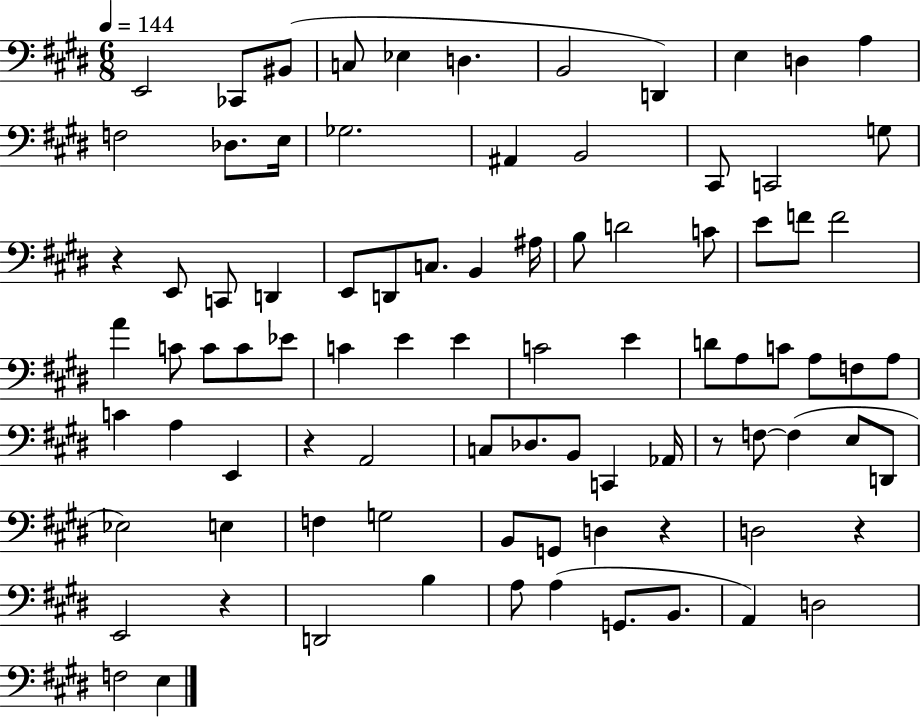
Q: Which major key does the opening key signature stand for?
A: E major